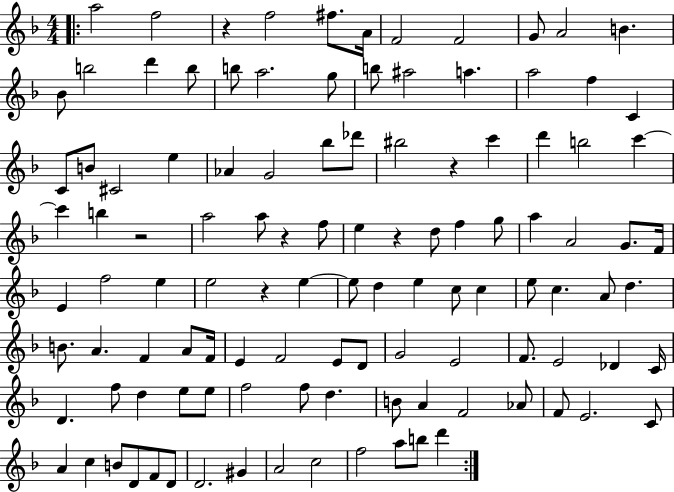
A5/h F5/h R/q F5/h F#5/e. A4/s F4/h F4/h G4/e A4/h B4/q. Bb4/e B5/h D6/q B5/e B5/e A5/h. G5/e B5/e A#5/h A5/q. A5/h F5/q C4/q C4/e B4/e C#4/h E5/q Ab4/q G4/h Bb5/e Db6/e B#5/h R/q C6/q D6/q B5/h C6/q C6/q B5/q R/h A5/h A5/e R/q F5/e E5/q R/q D5/e F5/q G5/e A5/q A4/h G4/e. F4/s E4/q F5/h E5/q E5/h R/q E5/q E5/e D5/q E5/q C5/e C5/q E5/e C5/q. A4/e D5/q. B4/e. A4/q. F4/q A4/e F4/s E4/q F4/h E4/e D4/e G4/h E4/h F4/e. E4/h Db4/q C4/s D4/q. F5/e D5/q E5/e E5/e F5/h F5/e D5/q. B4/e A4/q F4/h Ab4/e F4/e E4/h. C4/e A4/q C5/q B4/e D4/e F4/e D4/e D4/h. G#4/q A4/h C5/h F5/h A5/e B5/e D6/q